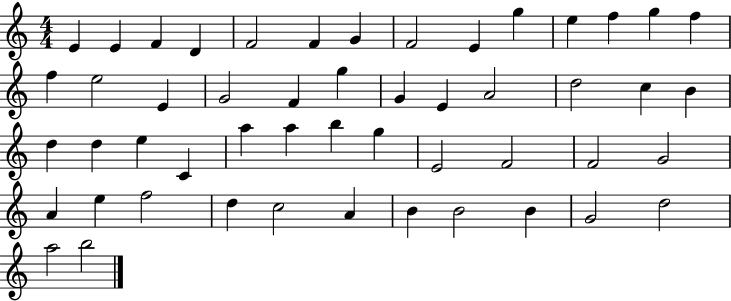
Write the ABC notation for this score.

X:1
T:
M:4/4
L:1/8
K:C
E2 E2 F2 D2 | F4 F2 G2 | F4 E2 g2 | e2 f2 g2 f2 |
f2 e4 E2 | G4 F2 g2 | G2 E2 A4 | d4 c2 B2 |
d2 d2 e2 C2 | a2 a2 b2 g2 | E4 F4 | F4 G4 |
A2 e2 f4 | d2 c4 A2 | B2 B4 B2 | G4 d4 |
a4 b4 |]